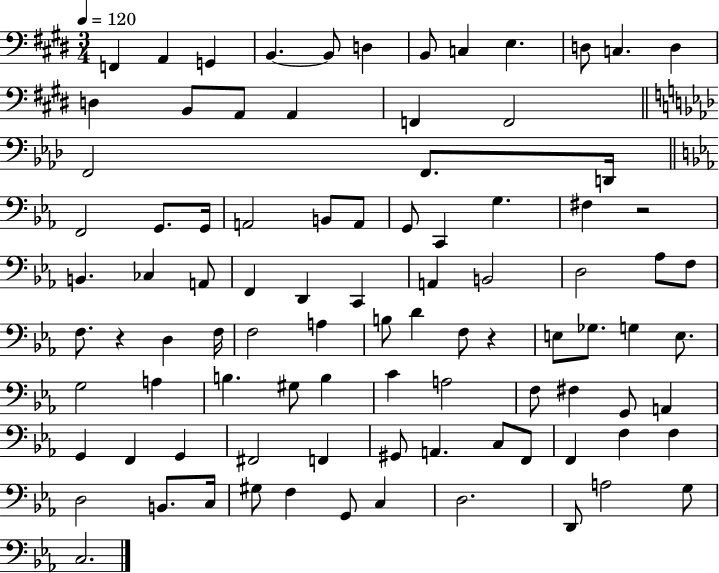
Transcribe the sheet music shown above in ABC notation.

X:1
T:
M:3/4
L:1/8
Q:1/4=120
K:E clef=bass
=F,,2 A,,2 =G,,2 | B,,3- B,, =D,2 | B,, =C,2 E,3 | =D, =C,3 =D,2 |
=D,2 B,, A,, A,,2 | =F,,2 =F,,4 ||
K:Ab clef=bass
F,,4 F,,3/2 =D,,/2 ||
K:Eb clef=bass
F,,4 G,,3/2 G,,/2 | =A,,4 =B,, =A,, | G,, C,,2 G,3 | ^F,2 z4 |
=B,,3 _C,2 =A,, | F,,2 D,,2 C,,2 | =A,,2 =B,,4 | D,4 A, F, |
F,3/2 z2 D,2 F,/2 | F,4 =A,2 | =B, D2 F, z2 | =E, _G,3/2 =G,2 =E,3/2 |
G,4 =A,2 | =B,3 ^G, =B,2 | C2 =A,4 | F, ^F,2 G,, =A,,2 |
G,,2 F,,2 G,,2 | ^F,,4 =F,,2 | ^G,, =A,,3 C, F,, | F,,2 F,2 F,2 |
D,4 =B,,3/2 C,/2 | ^G, F,2 =G,, C,2 | D,6 | D,, =A,4 G, |
C,6 |]